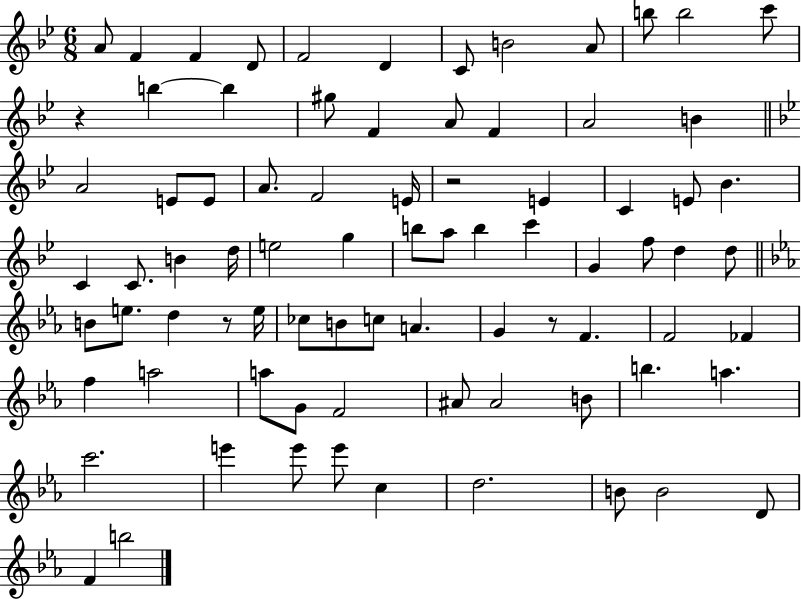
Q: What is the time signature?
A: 6/8